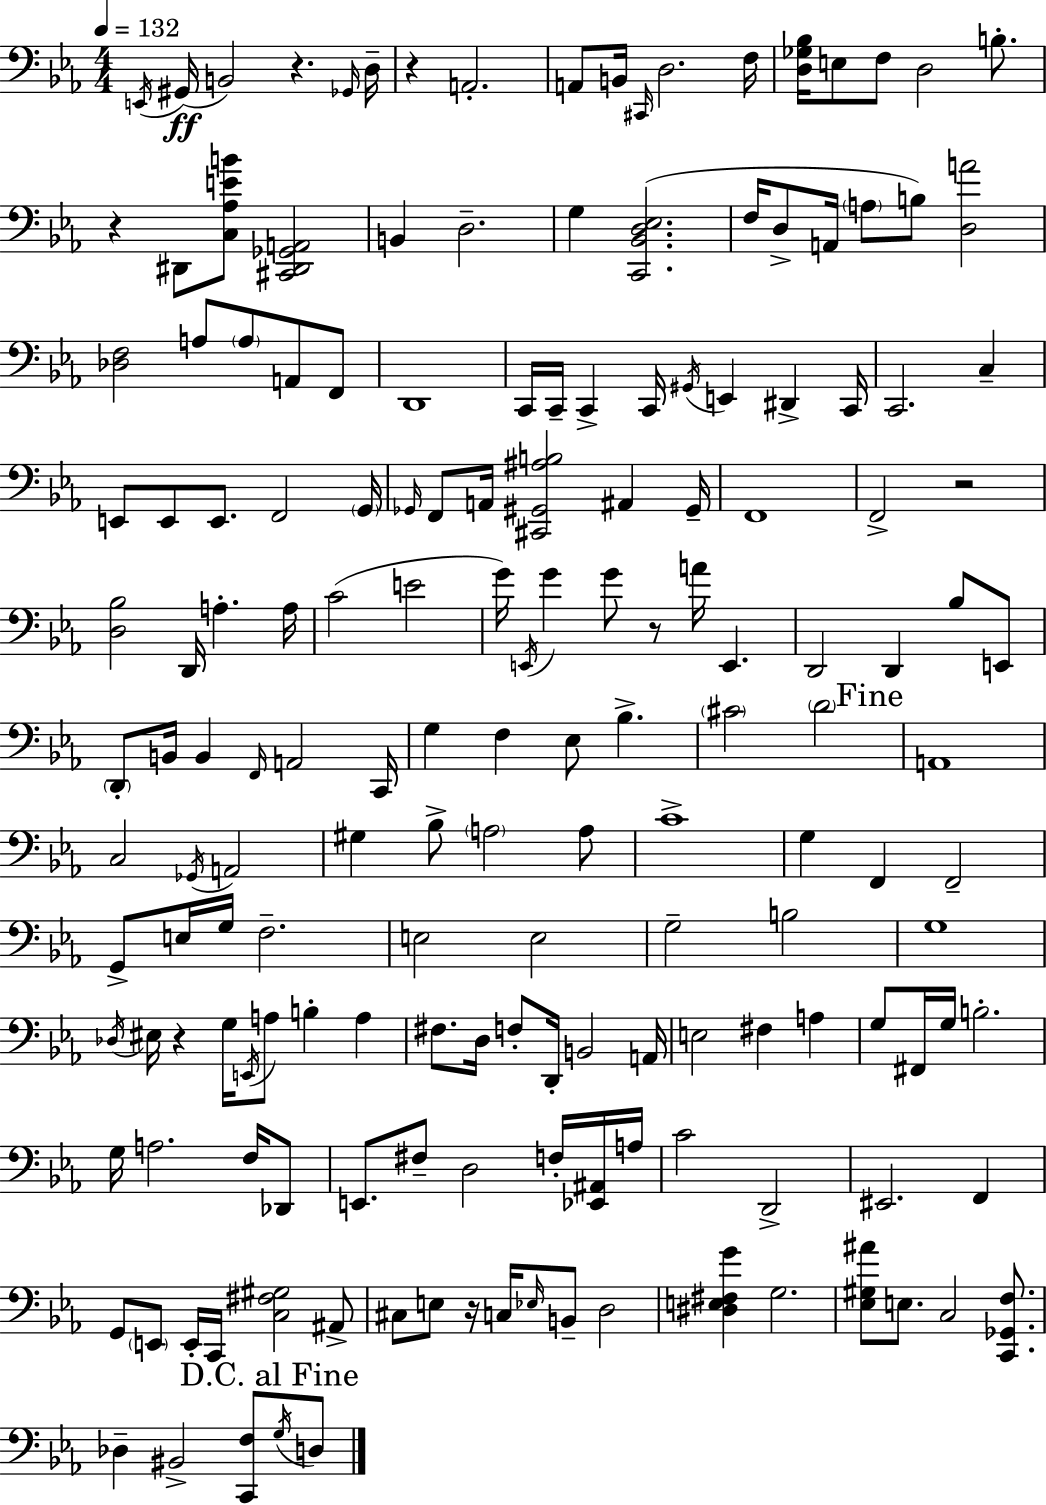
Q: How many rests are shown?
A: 7